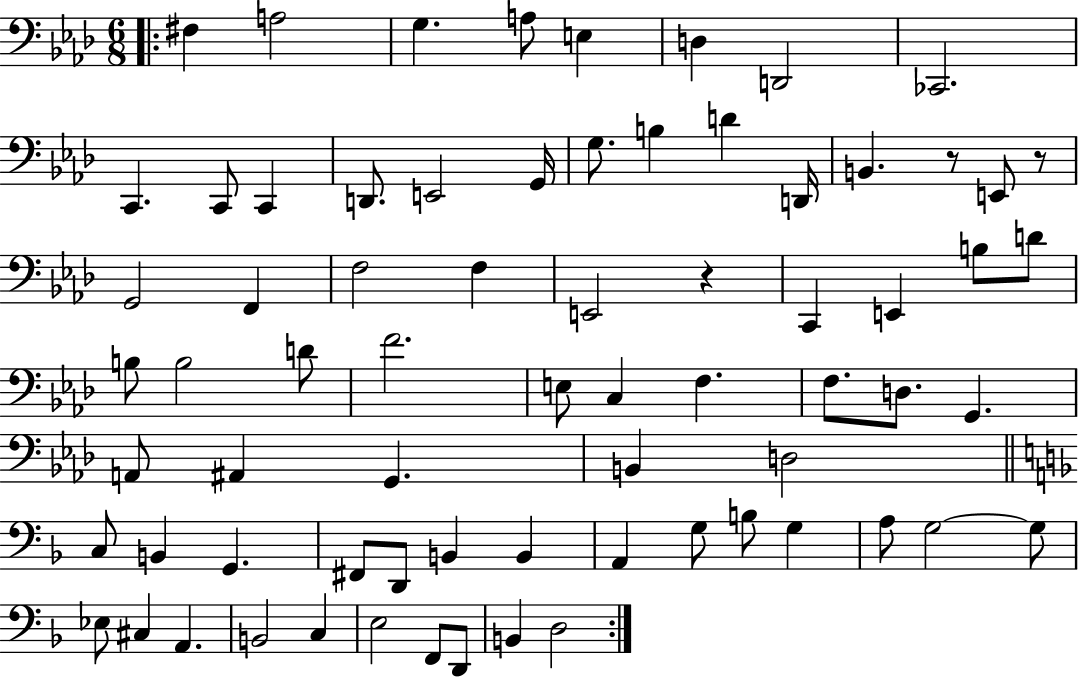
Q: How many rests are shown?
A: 3